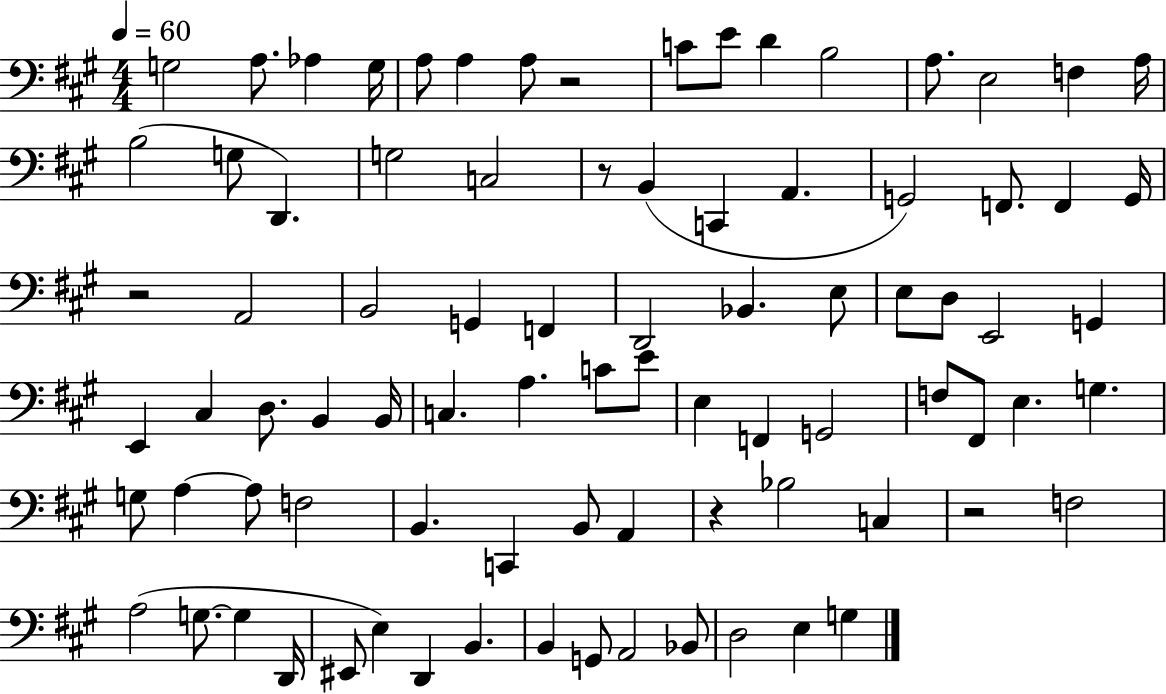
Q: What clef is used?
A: bass